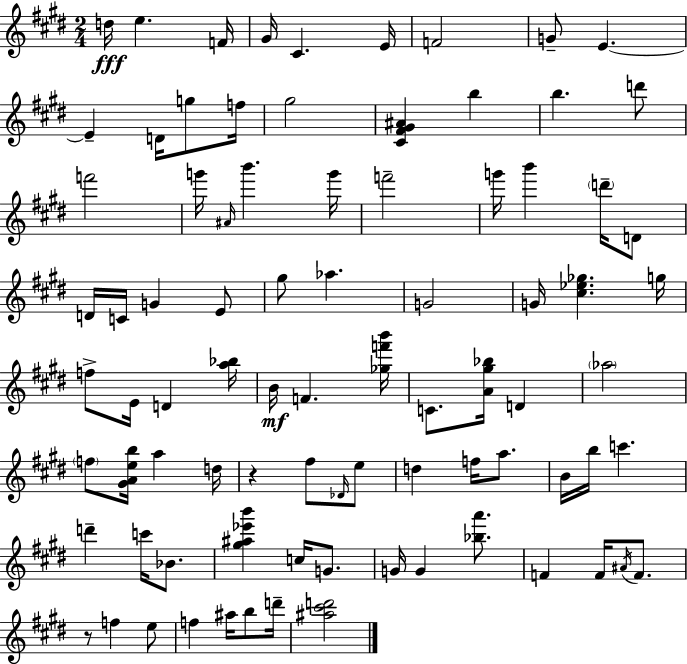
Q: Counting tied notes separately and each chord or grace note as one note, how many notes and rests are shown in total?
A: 84